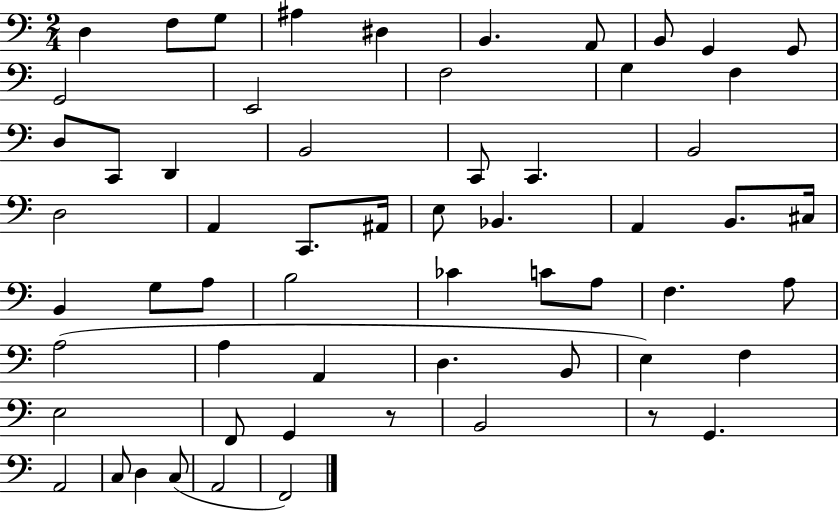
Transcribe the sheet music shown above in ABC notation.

X:1
T:
M:2/4
L:1/8
K:C clef=bass
D,2 F, G, | ^A,2 ^D,2 | B,,3 A,, | B,, G,,2 G,, |
G,,4 | E,,4 | F,4 | G,2 F,2 |
D, C,, D,,2 | B,,4 | C,, C,,3 | B,,4 |
D,4 | A,,2 C,,3/2 ^A,,/2 | E, _B,,3 | A,,2 B,,3/2 ^C,/2 |
B,,2 G, A, | B,4 | _C2 =C A, | F,3 A, |
(A,4 | A,2 A,,2 | D,3 B,, | E,2) F,2 |
E,4 | F,, G,,2 z | B,,4 | z G,,3 |
A,,4 | C, D,2 (C, | A,,4 | F,,4) |]